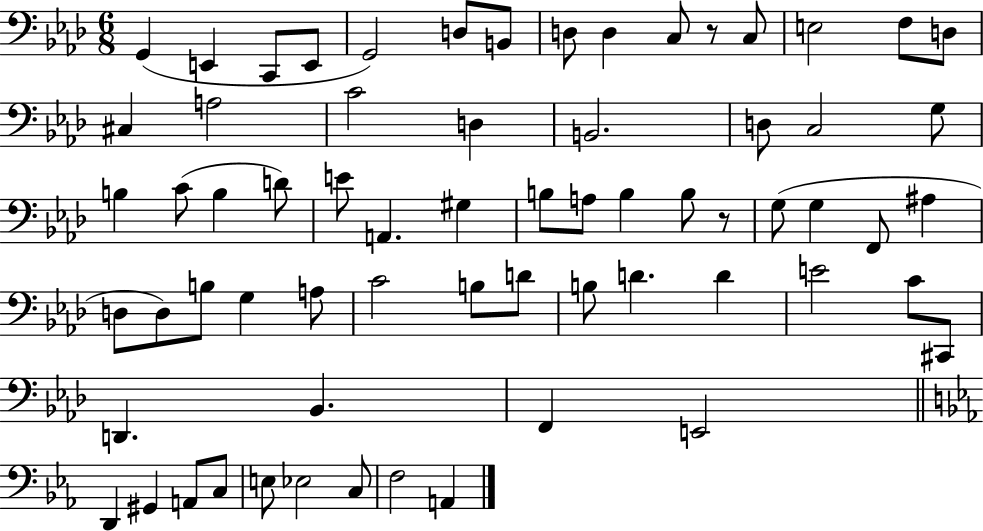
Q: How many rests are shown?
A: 2